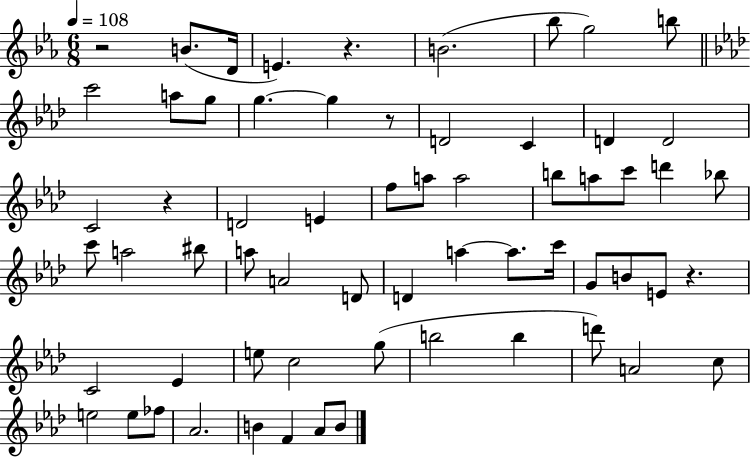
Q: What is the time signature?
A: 6/8